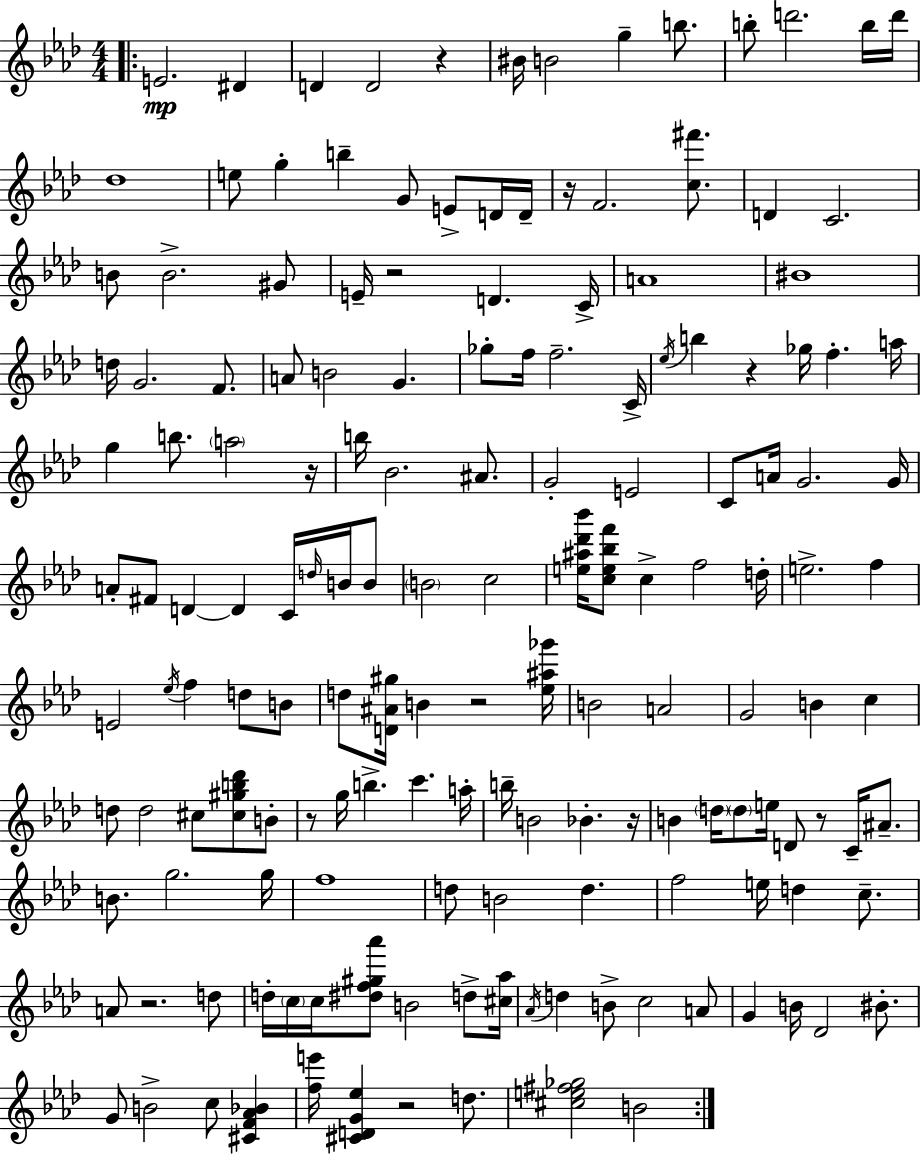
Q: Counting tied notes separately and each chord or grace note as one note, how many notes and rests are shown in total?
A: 158